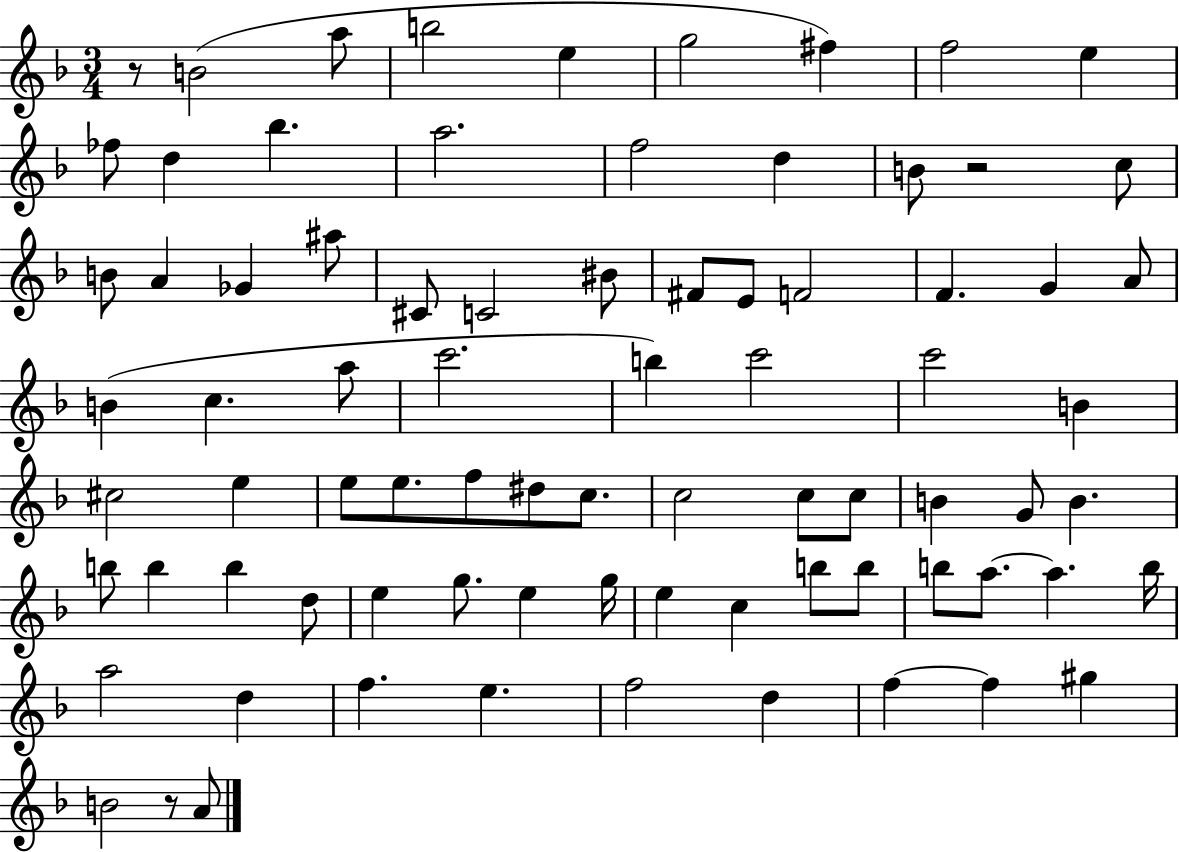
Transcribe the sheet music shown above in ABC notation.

X:1
T:
M:3/4
L:1/8
K:F
z (=B4 a | =b4 e2 | g4 ^f2) | f4 e2 |
_f d2 b3 | a6 | f4 d2 | =B z4 c |
=B A2 _G2 ^a | ^C =C4 ^B | ^F E =F4 | F3 G2 A |
(=B2 c3 a | c'6 | =b2) c'4 | c'4 =B2 |
^c4 e2 | e e3/2 f ^d c3/2 | c4 c c | =B2 G =B3 |
=b =b2 =b2 d | e2 g3/2 e2 g/2 | e2 c2 =b =b | =b a3/2- a3 =b/2 |
a4 d2 | f3 e3 | f4 d2 | f2- f2 ^g2 |
=B4 z A |]